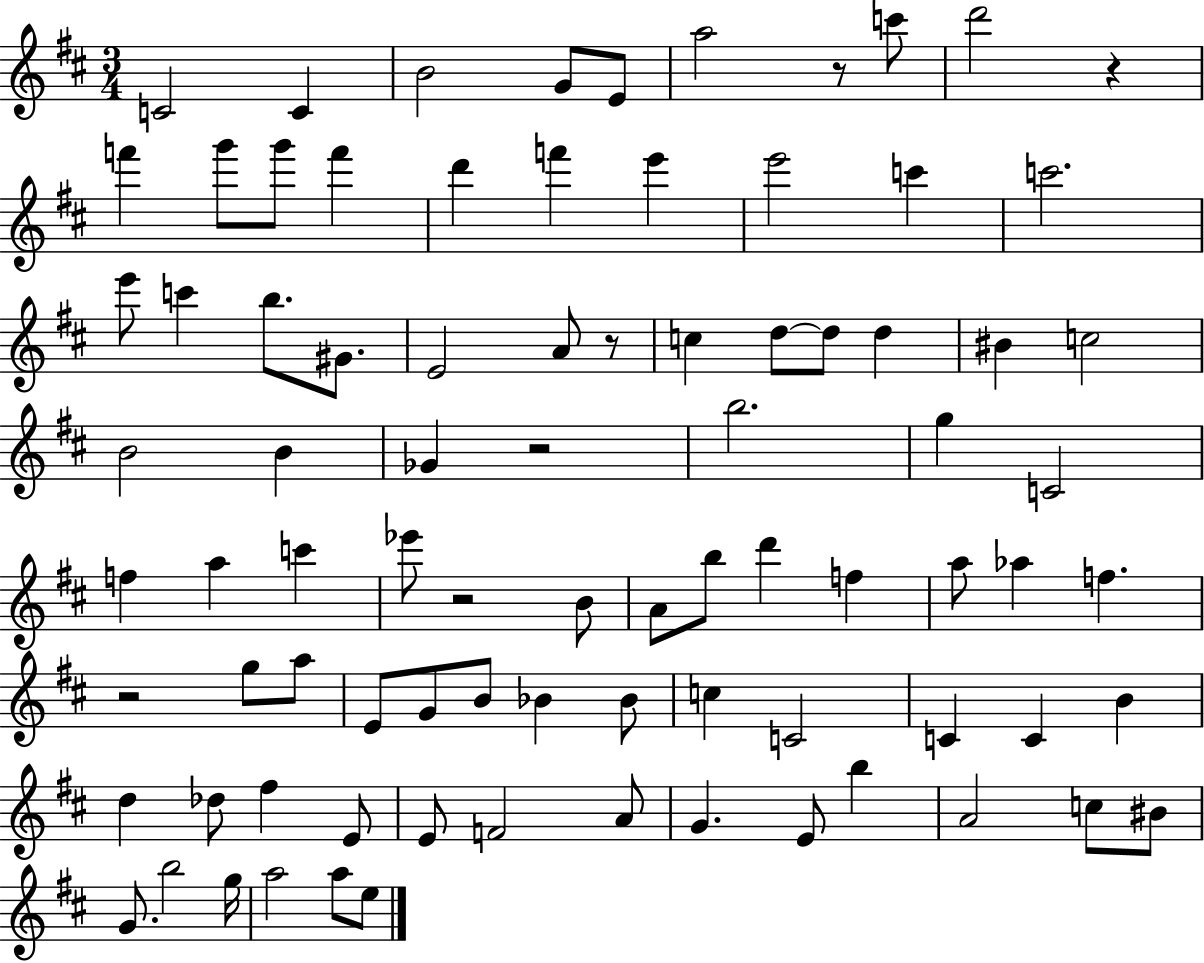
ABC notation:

X:1
T:
M:3/4
L:1/8
K:D
=C4 =C2 | B4 G E | a4 z =c' | d'4 z2 |
=f'2 g' g' =f'2 | d'2 =f'2 e'2 | e'4 =c'2 | =c'6 |
e' =c'2 b3/2 ^G3/2 | E4 A z | =c2 d- d d2 | ^B2 =c4 |
B4 B2 | _G2 z4 | b6 | g2 =C4 |
=f2 a2 =c'2 | _e' z4 B | A b d'2 =f2 | a _a2 =f3 |
z4 g a | E G B _B2 _B | =c2 =C4 | =C2 =C2 B2 |
d2 _d f2 E | E =F4 A | G3 E b2 | A4 =c ^B |
G3/2 b4 g/2 | a4 a e |]